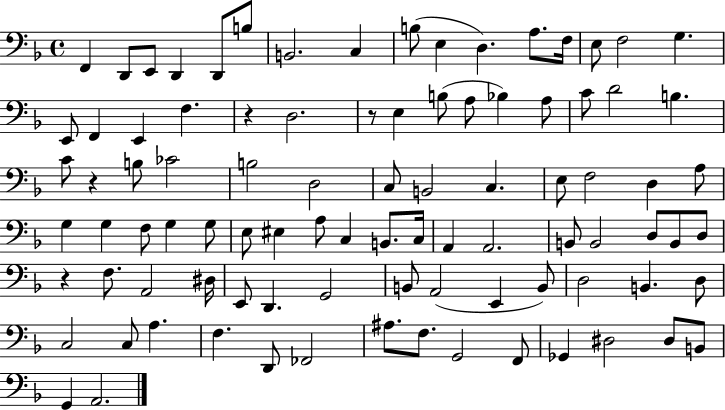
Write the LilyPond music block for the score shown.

{
  \clef bass
  \time 4/4
  \defaultTimeSignature
  \key f \major
  f,4 d,8 e,8 d,4 d,8 b8 | b,2. c4 | b8( e4 d4.) a8. f16 | e8 f2 g4. | \break e,8 f,4 e,4 f4. | r4 d2. | r8 e4 b8( a8 bes4) a8 | c'8 d'2 b4. | \break c'8 r4 b8 ces'2 | b2 d2 | c8 b,2 c4. | e8 f2 d4 a8 | \break g4 g4 f8 g4 g8 | e8 eis4 a8 c4 b,8. c16 | a,4 a,2. | b,8 b,2 d8 b,8 d8 | \break r4 f8. a,2 dis16 | e,8 d,4. g,2 | b,8 a,2( e,4 b,8) | d2 b,4. d8 | \break c2 c8 a4. | f4. d,8 fes,2 | ais8. f8. g,2 f,8 | ges,4 dis2 dis8 b,8 | \break g,4 a,2. | \bar "|."
}